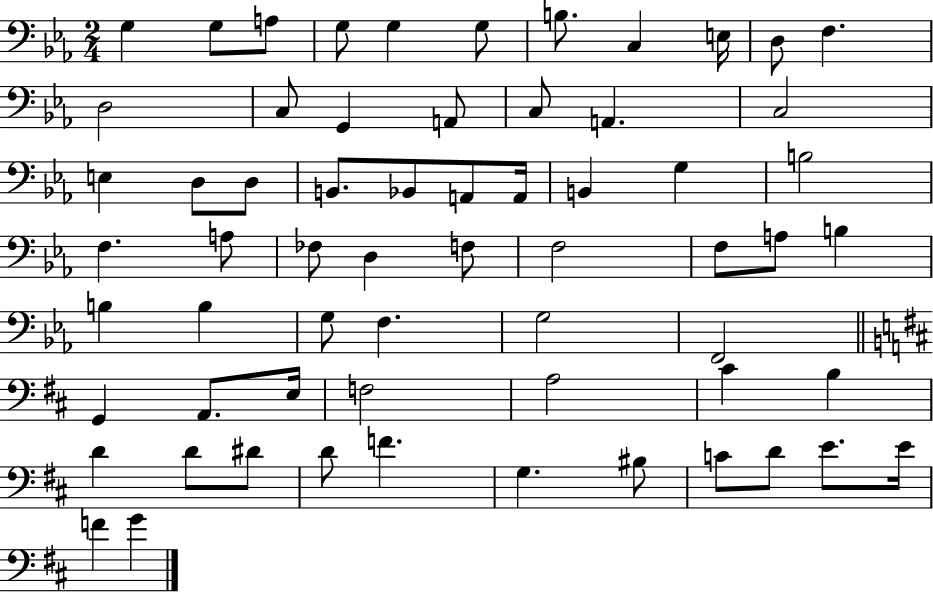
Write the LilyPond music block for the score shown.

{
  \clef bass
  \numericTimeSignature
  \time 2/4
  \key ees \major
  g4 g8 a8 | g8 g4 g8 | b8. c4 e16 | d8 f4. | \break d2 | c8 g,4 a,8 | c8 a,4. | c2 | \break e4 d8 d8 | b,8. bes,8 a,8 a,16 | b,4 g4 | b2 | \break f4. a8 | fes8 d4 f8 | f2 | f8 a8 b4 | \break b4 b4 | g8 f4. | g2 | f,2 | \break \bar "||" \break \key b \minor g,4 a,8. e16 | f2 | a2 | cis'4 b4 | \break d'4 d'8 dis'8 | d'8 f'4. | g4. bis8 | c'8 d'8 e'8. e'16 | \break f'4 g'4 | \bar "|."
}